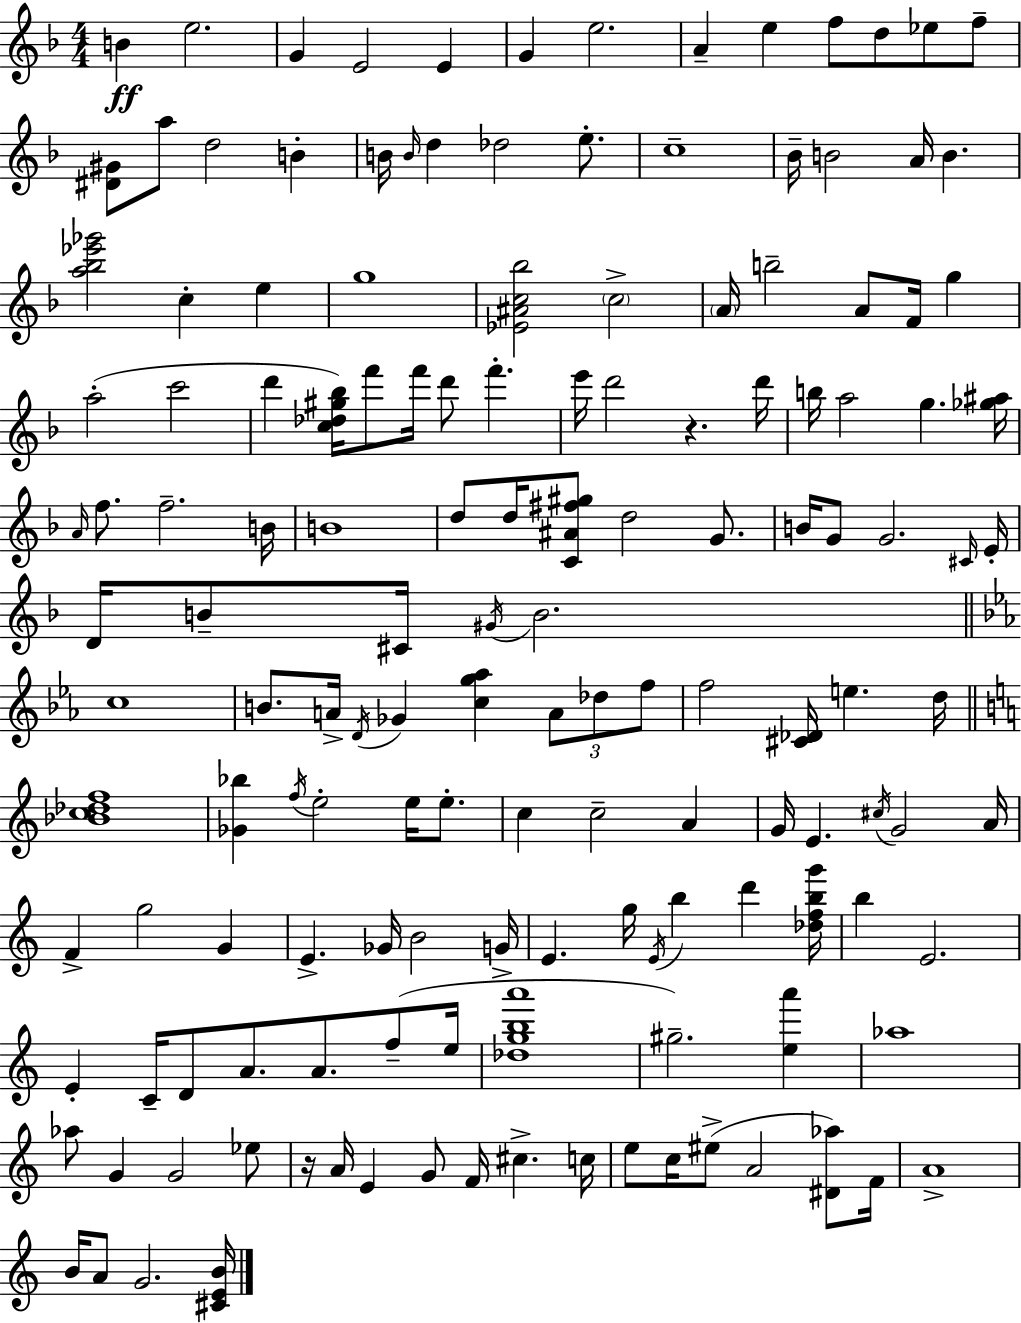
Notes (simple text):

B4/q E5/h. G4/q E4/h E4/q G4/q E5/h. A4/q E5/q F5/e D5/e Eb5/e F5/e [D#4,G#4]/e A5/e D5/h B4/q B4/s {B4/s} D5/q Db5/h E5/e. C5/w Bb4/s B4/h A4/s B4/q. [A5,Bb5,Eb6,Gb6]/h C5/q E5/q G5/w [Eb4,A#4,C5,Bb5]/h C5/h A4/s B5/h A4/e F4/s G5/q A5/h C6/h D6/q [C5,Db5,G#5,Bb5]/s F6/e F6/s D6/e F6/q. E6/s D6/h R/q. D6/s B5/s A5/h G5/q. [Gb5,A#5]/s {A4/s} F5/e. F5/h. B4/s B4/w D5/e D5/s [C4,A#4,F#5,G#5]/e D5/h G4/e. B4/s G4/e G4/h. {C#4/s} E4/s D4/s B4/e C#4/s {G#4/s} B4/h. C5/w B4/e. A4/s {D4/s} Gb4/q [C5,G5,Ab5]/q 3(A4/e Db5/e F5/e) F5/h [C#4,Db4]/s E5/q. D5/s [Bb4,C5,Db5,F5]/w [Gb4,Bb5]/q {F5/s} E5/h E5/s E5/e. C5/q C5/h A4/q G4/s E4/q. {C#5/s} G4/h A4/s F4/q G5/h G4/q E4/q. Gb4/s B4/h G4/s E4/q. G5/s {E4/s} B5/q D6/q [Db5,F5,B5,G6]/s B5/q E4/h. E4/q C4/s D4/e A4/e. A4/e. F5/e E5/s [Db5,G5,B5,A6]/w G#5/h. [E5,A6]/q Ab5/w Ab5/e G4/q G4/h Eb5/e R/s A4/s E4/q G4/e F4/s C#5/q. C5/s E5/e C5/s E#5/e A4/h [D#4,Ab5]/e F4/s A4/w B4/s A4/e G4/h. [C#4,E4,B4]/s